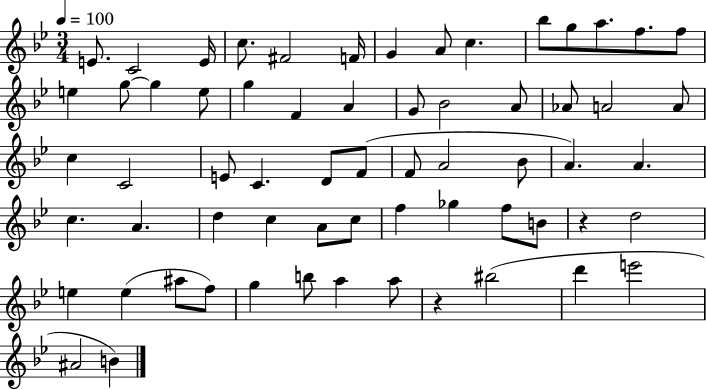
X:1
T:
M:3/4
L:1/8
Q:1/4=100
K:Bb
=E3/2 C4 =E/2 | c3/2 ^F4 =F/2 | G2 A c3 | b g a3/2 f3/2 f |
=e2 g- g2 =e | g2 F2 A2 | G B4 A | _A =A4 =A |
c2 C4 | =E C3 D (F | F A4 B | A3) A3 |
c3 A3 | d2 c2 A c | f2 _g2 f =B | z2 d4 |
=e2 (=e2 ^a f) | g2 =b a2 a | z2 (^b4 | d'2 =e'4 |
^A4 =B2) |]